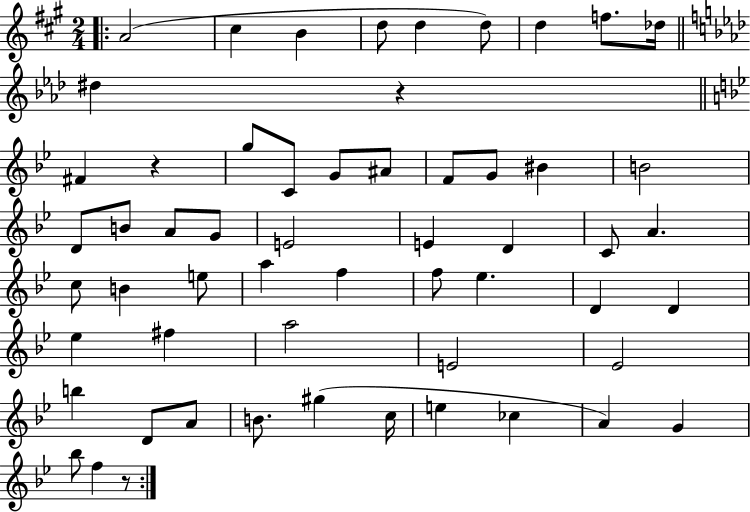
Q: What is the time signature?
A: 2/4